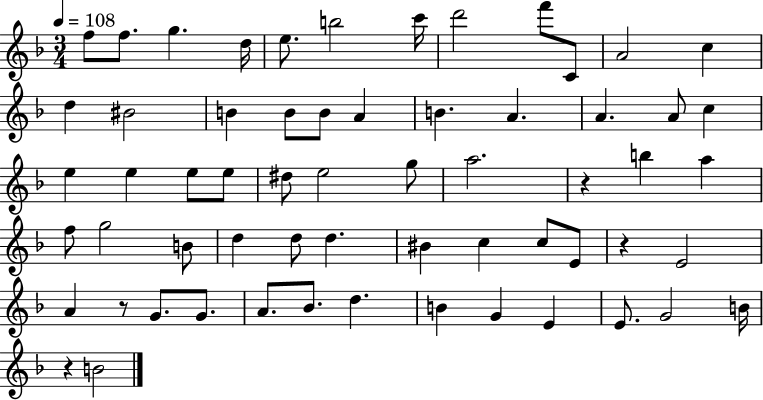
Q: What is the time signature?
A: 3/4